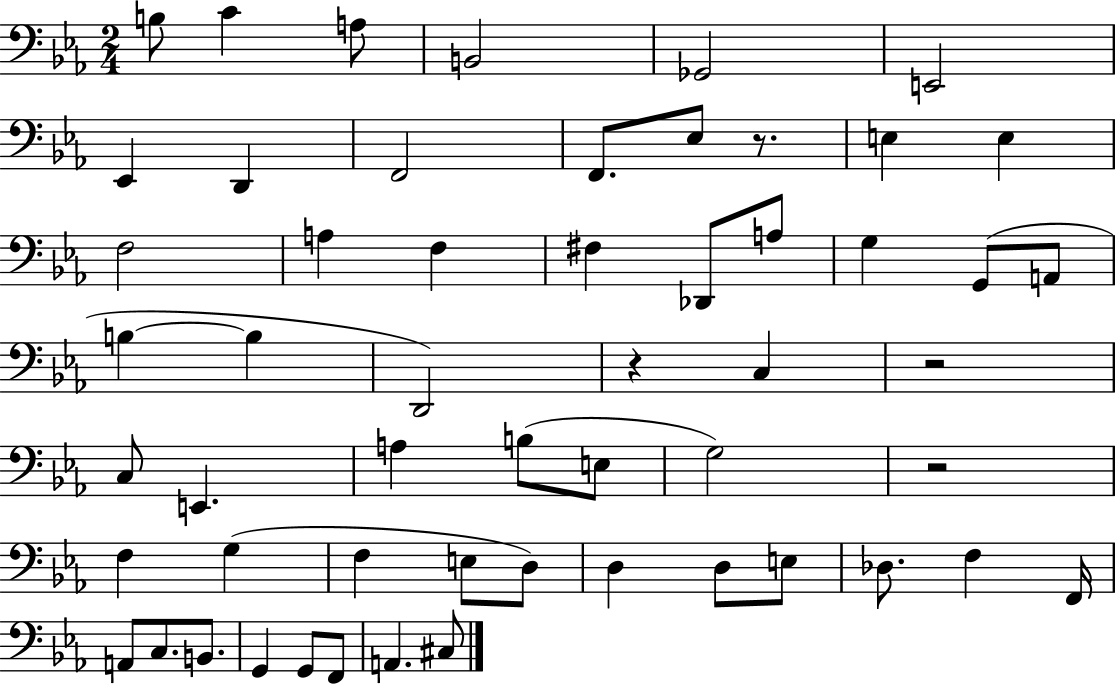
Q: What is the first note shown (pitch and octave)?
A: B3